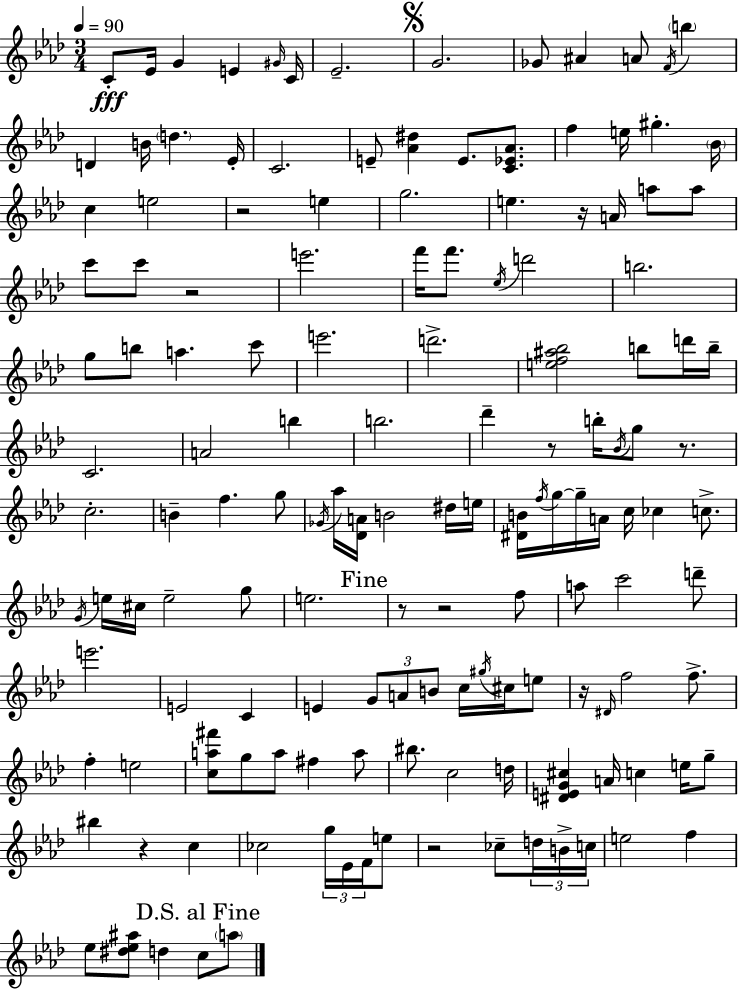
{
  \clef treble
  \numericTimeSignature
  \time 3/4
  \key f \minor
  \tempo 4 = 90
  c'8-.\fff ees'16 g'4 e'4 \grace { gis'16 } c'16 | ees'2.-- | \mark \markup { \musicglyph "scripts.segno" } g'2. | ges'8 ais'4 a'8 \acciaccatura { f'16 } \parenthesize b''4 | \break d'4 b'16 \parenthesize d''4. ees'16-. | c'2. | e'8-- <aes' dis''>4 e'8. <c' ees' aes'>8. | f''4 e''16 gis''4.-. \parenthesize bes'16 | \break c''4 e''2 | r2 e''4 | g''2. | e''4. r16 a'16 a''8 a''8 | \break c'''8 c'''8 r2 | e'''2. | f'''16 f'''8. \acciaccatura { ees''16 } d'''2 | b''2. | \break g''8 b''8 a''4. c'''8 | e'''2. | d'''2.-> | <e'' f'' ais'' bes''>2 b''8 d'''16 b''16-- | \break c'2. | a'2 b''4 | b''2. | des'''4-- r8 b''16-. \acciaccatura { bes'16 } g''8 r8. | \break c''2.-. | b'4-- f''4. g''8 | \acciaccatura { ges'16 } aes''16 <des' a'>16 b'2 dis''16 e''16 | <dis' b'>16 \acciaccatura { f''16 } g''16~ g''16-- a'16 c''16 ces''4 c''8.-> | \break \acciaccatura { g'16 } e''16 cis''16 e''2-- g''8 | e''2. | \once \override Score.RehearsalMark.break-visibility = #begin-of-line-invisible \once \override Score.RehearsalMark.self-alignment-X = #RIGHT \mark "Fine" r8 r2 f''8 | a''8 c'''2 d'''8-- | \break e'''2. | e'2 c'4 | e'4 \tuplet 3/2 { g'8 a'8 b'8 } c''16 \acciaccatura { gis''16 } cis''16 e''8 | r16 \grace { dis'16 } f''2 f''8.-> | \break f''4-. e''2 | <c'' a'' fis'''>8 g''8 a''8 fis''4 a''8 | bis''8. c''2 d''16 | <dis' e' g' cis''>4 a'16 c''4 e''16 g''8-- | \break bis''4 r4 c''4 | ces''2 \tuplet 3/2 { g''16 ees'16 f'16 } e''8 | r2 ces''8-- \tuplet 3/2 { d''16 b'16-> c''16 } | e''2 f''4 | \break ees''8 <dis'' ees'' ais''>8 d''4 c''8 \parenthesize a''8 | \once \override Score.RehearsalMark.break-visibility = #begin-of-line-invisible \once \override Score.RehearsalMark.self-alignment-X = #RIGHT \mark "D.S. al Fine" \bar "|."
}